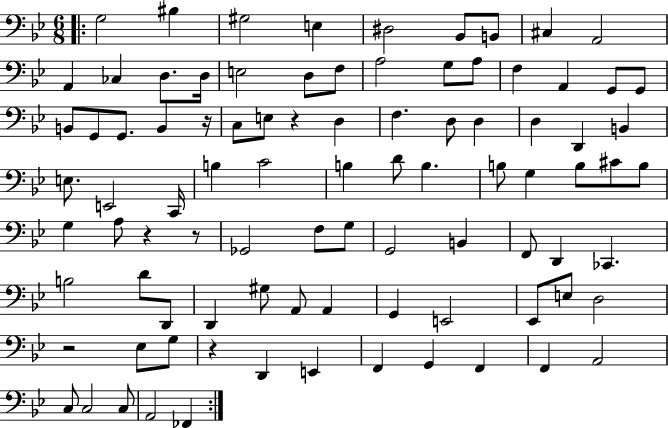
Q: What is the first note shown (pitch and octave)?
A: G3